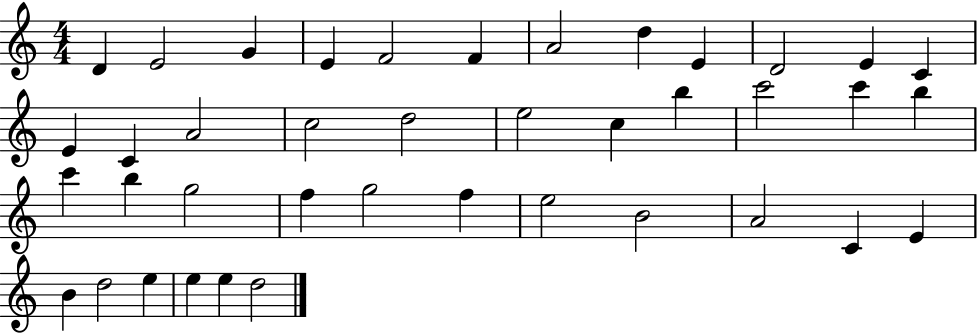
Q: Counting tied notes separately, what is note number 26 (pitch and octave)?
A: G5